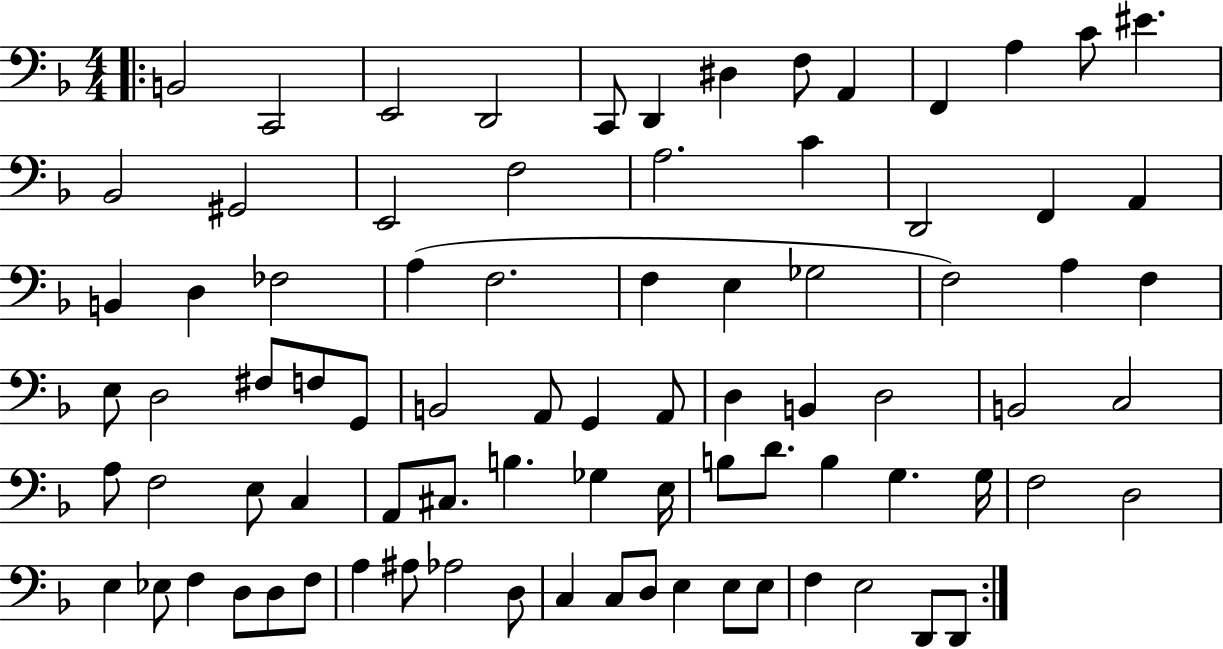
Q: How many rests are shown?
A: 0